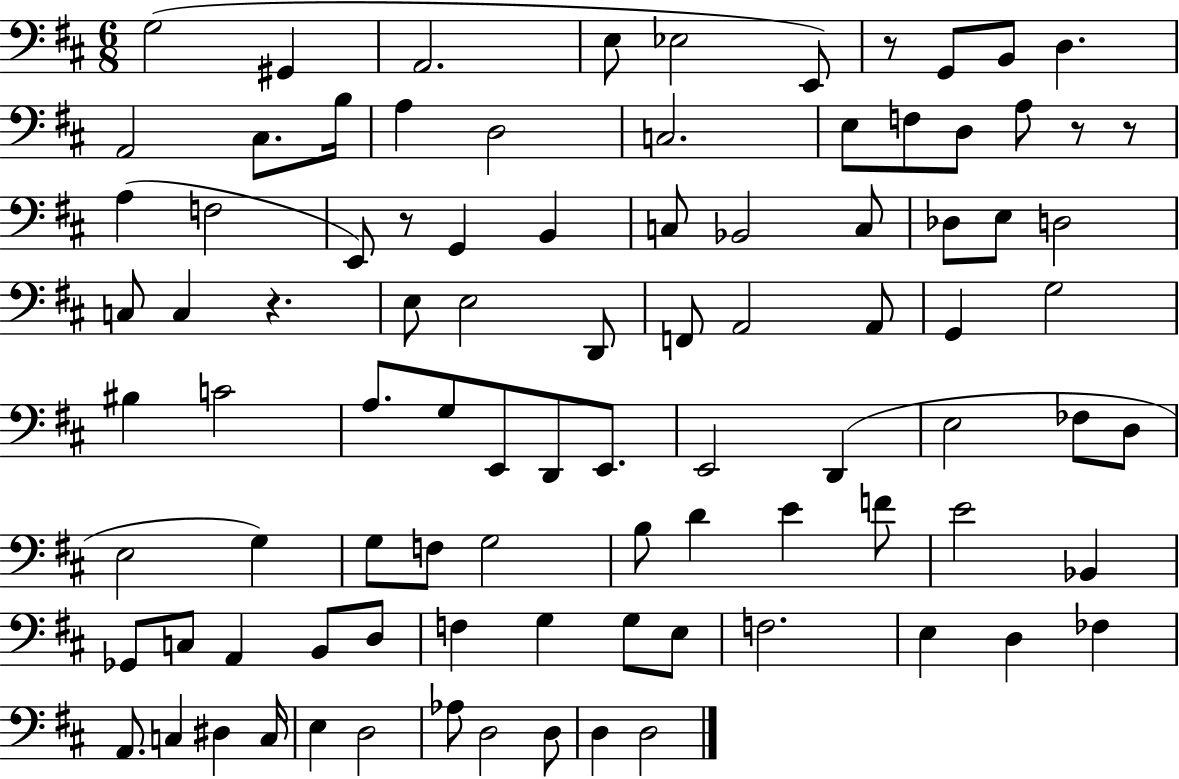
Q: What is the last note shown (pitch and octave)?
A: D3